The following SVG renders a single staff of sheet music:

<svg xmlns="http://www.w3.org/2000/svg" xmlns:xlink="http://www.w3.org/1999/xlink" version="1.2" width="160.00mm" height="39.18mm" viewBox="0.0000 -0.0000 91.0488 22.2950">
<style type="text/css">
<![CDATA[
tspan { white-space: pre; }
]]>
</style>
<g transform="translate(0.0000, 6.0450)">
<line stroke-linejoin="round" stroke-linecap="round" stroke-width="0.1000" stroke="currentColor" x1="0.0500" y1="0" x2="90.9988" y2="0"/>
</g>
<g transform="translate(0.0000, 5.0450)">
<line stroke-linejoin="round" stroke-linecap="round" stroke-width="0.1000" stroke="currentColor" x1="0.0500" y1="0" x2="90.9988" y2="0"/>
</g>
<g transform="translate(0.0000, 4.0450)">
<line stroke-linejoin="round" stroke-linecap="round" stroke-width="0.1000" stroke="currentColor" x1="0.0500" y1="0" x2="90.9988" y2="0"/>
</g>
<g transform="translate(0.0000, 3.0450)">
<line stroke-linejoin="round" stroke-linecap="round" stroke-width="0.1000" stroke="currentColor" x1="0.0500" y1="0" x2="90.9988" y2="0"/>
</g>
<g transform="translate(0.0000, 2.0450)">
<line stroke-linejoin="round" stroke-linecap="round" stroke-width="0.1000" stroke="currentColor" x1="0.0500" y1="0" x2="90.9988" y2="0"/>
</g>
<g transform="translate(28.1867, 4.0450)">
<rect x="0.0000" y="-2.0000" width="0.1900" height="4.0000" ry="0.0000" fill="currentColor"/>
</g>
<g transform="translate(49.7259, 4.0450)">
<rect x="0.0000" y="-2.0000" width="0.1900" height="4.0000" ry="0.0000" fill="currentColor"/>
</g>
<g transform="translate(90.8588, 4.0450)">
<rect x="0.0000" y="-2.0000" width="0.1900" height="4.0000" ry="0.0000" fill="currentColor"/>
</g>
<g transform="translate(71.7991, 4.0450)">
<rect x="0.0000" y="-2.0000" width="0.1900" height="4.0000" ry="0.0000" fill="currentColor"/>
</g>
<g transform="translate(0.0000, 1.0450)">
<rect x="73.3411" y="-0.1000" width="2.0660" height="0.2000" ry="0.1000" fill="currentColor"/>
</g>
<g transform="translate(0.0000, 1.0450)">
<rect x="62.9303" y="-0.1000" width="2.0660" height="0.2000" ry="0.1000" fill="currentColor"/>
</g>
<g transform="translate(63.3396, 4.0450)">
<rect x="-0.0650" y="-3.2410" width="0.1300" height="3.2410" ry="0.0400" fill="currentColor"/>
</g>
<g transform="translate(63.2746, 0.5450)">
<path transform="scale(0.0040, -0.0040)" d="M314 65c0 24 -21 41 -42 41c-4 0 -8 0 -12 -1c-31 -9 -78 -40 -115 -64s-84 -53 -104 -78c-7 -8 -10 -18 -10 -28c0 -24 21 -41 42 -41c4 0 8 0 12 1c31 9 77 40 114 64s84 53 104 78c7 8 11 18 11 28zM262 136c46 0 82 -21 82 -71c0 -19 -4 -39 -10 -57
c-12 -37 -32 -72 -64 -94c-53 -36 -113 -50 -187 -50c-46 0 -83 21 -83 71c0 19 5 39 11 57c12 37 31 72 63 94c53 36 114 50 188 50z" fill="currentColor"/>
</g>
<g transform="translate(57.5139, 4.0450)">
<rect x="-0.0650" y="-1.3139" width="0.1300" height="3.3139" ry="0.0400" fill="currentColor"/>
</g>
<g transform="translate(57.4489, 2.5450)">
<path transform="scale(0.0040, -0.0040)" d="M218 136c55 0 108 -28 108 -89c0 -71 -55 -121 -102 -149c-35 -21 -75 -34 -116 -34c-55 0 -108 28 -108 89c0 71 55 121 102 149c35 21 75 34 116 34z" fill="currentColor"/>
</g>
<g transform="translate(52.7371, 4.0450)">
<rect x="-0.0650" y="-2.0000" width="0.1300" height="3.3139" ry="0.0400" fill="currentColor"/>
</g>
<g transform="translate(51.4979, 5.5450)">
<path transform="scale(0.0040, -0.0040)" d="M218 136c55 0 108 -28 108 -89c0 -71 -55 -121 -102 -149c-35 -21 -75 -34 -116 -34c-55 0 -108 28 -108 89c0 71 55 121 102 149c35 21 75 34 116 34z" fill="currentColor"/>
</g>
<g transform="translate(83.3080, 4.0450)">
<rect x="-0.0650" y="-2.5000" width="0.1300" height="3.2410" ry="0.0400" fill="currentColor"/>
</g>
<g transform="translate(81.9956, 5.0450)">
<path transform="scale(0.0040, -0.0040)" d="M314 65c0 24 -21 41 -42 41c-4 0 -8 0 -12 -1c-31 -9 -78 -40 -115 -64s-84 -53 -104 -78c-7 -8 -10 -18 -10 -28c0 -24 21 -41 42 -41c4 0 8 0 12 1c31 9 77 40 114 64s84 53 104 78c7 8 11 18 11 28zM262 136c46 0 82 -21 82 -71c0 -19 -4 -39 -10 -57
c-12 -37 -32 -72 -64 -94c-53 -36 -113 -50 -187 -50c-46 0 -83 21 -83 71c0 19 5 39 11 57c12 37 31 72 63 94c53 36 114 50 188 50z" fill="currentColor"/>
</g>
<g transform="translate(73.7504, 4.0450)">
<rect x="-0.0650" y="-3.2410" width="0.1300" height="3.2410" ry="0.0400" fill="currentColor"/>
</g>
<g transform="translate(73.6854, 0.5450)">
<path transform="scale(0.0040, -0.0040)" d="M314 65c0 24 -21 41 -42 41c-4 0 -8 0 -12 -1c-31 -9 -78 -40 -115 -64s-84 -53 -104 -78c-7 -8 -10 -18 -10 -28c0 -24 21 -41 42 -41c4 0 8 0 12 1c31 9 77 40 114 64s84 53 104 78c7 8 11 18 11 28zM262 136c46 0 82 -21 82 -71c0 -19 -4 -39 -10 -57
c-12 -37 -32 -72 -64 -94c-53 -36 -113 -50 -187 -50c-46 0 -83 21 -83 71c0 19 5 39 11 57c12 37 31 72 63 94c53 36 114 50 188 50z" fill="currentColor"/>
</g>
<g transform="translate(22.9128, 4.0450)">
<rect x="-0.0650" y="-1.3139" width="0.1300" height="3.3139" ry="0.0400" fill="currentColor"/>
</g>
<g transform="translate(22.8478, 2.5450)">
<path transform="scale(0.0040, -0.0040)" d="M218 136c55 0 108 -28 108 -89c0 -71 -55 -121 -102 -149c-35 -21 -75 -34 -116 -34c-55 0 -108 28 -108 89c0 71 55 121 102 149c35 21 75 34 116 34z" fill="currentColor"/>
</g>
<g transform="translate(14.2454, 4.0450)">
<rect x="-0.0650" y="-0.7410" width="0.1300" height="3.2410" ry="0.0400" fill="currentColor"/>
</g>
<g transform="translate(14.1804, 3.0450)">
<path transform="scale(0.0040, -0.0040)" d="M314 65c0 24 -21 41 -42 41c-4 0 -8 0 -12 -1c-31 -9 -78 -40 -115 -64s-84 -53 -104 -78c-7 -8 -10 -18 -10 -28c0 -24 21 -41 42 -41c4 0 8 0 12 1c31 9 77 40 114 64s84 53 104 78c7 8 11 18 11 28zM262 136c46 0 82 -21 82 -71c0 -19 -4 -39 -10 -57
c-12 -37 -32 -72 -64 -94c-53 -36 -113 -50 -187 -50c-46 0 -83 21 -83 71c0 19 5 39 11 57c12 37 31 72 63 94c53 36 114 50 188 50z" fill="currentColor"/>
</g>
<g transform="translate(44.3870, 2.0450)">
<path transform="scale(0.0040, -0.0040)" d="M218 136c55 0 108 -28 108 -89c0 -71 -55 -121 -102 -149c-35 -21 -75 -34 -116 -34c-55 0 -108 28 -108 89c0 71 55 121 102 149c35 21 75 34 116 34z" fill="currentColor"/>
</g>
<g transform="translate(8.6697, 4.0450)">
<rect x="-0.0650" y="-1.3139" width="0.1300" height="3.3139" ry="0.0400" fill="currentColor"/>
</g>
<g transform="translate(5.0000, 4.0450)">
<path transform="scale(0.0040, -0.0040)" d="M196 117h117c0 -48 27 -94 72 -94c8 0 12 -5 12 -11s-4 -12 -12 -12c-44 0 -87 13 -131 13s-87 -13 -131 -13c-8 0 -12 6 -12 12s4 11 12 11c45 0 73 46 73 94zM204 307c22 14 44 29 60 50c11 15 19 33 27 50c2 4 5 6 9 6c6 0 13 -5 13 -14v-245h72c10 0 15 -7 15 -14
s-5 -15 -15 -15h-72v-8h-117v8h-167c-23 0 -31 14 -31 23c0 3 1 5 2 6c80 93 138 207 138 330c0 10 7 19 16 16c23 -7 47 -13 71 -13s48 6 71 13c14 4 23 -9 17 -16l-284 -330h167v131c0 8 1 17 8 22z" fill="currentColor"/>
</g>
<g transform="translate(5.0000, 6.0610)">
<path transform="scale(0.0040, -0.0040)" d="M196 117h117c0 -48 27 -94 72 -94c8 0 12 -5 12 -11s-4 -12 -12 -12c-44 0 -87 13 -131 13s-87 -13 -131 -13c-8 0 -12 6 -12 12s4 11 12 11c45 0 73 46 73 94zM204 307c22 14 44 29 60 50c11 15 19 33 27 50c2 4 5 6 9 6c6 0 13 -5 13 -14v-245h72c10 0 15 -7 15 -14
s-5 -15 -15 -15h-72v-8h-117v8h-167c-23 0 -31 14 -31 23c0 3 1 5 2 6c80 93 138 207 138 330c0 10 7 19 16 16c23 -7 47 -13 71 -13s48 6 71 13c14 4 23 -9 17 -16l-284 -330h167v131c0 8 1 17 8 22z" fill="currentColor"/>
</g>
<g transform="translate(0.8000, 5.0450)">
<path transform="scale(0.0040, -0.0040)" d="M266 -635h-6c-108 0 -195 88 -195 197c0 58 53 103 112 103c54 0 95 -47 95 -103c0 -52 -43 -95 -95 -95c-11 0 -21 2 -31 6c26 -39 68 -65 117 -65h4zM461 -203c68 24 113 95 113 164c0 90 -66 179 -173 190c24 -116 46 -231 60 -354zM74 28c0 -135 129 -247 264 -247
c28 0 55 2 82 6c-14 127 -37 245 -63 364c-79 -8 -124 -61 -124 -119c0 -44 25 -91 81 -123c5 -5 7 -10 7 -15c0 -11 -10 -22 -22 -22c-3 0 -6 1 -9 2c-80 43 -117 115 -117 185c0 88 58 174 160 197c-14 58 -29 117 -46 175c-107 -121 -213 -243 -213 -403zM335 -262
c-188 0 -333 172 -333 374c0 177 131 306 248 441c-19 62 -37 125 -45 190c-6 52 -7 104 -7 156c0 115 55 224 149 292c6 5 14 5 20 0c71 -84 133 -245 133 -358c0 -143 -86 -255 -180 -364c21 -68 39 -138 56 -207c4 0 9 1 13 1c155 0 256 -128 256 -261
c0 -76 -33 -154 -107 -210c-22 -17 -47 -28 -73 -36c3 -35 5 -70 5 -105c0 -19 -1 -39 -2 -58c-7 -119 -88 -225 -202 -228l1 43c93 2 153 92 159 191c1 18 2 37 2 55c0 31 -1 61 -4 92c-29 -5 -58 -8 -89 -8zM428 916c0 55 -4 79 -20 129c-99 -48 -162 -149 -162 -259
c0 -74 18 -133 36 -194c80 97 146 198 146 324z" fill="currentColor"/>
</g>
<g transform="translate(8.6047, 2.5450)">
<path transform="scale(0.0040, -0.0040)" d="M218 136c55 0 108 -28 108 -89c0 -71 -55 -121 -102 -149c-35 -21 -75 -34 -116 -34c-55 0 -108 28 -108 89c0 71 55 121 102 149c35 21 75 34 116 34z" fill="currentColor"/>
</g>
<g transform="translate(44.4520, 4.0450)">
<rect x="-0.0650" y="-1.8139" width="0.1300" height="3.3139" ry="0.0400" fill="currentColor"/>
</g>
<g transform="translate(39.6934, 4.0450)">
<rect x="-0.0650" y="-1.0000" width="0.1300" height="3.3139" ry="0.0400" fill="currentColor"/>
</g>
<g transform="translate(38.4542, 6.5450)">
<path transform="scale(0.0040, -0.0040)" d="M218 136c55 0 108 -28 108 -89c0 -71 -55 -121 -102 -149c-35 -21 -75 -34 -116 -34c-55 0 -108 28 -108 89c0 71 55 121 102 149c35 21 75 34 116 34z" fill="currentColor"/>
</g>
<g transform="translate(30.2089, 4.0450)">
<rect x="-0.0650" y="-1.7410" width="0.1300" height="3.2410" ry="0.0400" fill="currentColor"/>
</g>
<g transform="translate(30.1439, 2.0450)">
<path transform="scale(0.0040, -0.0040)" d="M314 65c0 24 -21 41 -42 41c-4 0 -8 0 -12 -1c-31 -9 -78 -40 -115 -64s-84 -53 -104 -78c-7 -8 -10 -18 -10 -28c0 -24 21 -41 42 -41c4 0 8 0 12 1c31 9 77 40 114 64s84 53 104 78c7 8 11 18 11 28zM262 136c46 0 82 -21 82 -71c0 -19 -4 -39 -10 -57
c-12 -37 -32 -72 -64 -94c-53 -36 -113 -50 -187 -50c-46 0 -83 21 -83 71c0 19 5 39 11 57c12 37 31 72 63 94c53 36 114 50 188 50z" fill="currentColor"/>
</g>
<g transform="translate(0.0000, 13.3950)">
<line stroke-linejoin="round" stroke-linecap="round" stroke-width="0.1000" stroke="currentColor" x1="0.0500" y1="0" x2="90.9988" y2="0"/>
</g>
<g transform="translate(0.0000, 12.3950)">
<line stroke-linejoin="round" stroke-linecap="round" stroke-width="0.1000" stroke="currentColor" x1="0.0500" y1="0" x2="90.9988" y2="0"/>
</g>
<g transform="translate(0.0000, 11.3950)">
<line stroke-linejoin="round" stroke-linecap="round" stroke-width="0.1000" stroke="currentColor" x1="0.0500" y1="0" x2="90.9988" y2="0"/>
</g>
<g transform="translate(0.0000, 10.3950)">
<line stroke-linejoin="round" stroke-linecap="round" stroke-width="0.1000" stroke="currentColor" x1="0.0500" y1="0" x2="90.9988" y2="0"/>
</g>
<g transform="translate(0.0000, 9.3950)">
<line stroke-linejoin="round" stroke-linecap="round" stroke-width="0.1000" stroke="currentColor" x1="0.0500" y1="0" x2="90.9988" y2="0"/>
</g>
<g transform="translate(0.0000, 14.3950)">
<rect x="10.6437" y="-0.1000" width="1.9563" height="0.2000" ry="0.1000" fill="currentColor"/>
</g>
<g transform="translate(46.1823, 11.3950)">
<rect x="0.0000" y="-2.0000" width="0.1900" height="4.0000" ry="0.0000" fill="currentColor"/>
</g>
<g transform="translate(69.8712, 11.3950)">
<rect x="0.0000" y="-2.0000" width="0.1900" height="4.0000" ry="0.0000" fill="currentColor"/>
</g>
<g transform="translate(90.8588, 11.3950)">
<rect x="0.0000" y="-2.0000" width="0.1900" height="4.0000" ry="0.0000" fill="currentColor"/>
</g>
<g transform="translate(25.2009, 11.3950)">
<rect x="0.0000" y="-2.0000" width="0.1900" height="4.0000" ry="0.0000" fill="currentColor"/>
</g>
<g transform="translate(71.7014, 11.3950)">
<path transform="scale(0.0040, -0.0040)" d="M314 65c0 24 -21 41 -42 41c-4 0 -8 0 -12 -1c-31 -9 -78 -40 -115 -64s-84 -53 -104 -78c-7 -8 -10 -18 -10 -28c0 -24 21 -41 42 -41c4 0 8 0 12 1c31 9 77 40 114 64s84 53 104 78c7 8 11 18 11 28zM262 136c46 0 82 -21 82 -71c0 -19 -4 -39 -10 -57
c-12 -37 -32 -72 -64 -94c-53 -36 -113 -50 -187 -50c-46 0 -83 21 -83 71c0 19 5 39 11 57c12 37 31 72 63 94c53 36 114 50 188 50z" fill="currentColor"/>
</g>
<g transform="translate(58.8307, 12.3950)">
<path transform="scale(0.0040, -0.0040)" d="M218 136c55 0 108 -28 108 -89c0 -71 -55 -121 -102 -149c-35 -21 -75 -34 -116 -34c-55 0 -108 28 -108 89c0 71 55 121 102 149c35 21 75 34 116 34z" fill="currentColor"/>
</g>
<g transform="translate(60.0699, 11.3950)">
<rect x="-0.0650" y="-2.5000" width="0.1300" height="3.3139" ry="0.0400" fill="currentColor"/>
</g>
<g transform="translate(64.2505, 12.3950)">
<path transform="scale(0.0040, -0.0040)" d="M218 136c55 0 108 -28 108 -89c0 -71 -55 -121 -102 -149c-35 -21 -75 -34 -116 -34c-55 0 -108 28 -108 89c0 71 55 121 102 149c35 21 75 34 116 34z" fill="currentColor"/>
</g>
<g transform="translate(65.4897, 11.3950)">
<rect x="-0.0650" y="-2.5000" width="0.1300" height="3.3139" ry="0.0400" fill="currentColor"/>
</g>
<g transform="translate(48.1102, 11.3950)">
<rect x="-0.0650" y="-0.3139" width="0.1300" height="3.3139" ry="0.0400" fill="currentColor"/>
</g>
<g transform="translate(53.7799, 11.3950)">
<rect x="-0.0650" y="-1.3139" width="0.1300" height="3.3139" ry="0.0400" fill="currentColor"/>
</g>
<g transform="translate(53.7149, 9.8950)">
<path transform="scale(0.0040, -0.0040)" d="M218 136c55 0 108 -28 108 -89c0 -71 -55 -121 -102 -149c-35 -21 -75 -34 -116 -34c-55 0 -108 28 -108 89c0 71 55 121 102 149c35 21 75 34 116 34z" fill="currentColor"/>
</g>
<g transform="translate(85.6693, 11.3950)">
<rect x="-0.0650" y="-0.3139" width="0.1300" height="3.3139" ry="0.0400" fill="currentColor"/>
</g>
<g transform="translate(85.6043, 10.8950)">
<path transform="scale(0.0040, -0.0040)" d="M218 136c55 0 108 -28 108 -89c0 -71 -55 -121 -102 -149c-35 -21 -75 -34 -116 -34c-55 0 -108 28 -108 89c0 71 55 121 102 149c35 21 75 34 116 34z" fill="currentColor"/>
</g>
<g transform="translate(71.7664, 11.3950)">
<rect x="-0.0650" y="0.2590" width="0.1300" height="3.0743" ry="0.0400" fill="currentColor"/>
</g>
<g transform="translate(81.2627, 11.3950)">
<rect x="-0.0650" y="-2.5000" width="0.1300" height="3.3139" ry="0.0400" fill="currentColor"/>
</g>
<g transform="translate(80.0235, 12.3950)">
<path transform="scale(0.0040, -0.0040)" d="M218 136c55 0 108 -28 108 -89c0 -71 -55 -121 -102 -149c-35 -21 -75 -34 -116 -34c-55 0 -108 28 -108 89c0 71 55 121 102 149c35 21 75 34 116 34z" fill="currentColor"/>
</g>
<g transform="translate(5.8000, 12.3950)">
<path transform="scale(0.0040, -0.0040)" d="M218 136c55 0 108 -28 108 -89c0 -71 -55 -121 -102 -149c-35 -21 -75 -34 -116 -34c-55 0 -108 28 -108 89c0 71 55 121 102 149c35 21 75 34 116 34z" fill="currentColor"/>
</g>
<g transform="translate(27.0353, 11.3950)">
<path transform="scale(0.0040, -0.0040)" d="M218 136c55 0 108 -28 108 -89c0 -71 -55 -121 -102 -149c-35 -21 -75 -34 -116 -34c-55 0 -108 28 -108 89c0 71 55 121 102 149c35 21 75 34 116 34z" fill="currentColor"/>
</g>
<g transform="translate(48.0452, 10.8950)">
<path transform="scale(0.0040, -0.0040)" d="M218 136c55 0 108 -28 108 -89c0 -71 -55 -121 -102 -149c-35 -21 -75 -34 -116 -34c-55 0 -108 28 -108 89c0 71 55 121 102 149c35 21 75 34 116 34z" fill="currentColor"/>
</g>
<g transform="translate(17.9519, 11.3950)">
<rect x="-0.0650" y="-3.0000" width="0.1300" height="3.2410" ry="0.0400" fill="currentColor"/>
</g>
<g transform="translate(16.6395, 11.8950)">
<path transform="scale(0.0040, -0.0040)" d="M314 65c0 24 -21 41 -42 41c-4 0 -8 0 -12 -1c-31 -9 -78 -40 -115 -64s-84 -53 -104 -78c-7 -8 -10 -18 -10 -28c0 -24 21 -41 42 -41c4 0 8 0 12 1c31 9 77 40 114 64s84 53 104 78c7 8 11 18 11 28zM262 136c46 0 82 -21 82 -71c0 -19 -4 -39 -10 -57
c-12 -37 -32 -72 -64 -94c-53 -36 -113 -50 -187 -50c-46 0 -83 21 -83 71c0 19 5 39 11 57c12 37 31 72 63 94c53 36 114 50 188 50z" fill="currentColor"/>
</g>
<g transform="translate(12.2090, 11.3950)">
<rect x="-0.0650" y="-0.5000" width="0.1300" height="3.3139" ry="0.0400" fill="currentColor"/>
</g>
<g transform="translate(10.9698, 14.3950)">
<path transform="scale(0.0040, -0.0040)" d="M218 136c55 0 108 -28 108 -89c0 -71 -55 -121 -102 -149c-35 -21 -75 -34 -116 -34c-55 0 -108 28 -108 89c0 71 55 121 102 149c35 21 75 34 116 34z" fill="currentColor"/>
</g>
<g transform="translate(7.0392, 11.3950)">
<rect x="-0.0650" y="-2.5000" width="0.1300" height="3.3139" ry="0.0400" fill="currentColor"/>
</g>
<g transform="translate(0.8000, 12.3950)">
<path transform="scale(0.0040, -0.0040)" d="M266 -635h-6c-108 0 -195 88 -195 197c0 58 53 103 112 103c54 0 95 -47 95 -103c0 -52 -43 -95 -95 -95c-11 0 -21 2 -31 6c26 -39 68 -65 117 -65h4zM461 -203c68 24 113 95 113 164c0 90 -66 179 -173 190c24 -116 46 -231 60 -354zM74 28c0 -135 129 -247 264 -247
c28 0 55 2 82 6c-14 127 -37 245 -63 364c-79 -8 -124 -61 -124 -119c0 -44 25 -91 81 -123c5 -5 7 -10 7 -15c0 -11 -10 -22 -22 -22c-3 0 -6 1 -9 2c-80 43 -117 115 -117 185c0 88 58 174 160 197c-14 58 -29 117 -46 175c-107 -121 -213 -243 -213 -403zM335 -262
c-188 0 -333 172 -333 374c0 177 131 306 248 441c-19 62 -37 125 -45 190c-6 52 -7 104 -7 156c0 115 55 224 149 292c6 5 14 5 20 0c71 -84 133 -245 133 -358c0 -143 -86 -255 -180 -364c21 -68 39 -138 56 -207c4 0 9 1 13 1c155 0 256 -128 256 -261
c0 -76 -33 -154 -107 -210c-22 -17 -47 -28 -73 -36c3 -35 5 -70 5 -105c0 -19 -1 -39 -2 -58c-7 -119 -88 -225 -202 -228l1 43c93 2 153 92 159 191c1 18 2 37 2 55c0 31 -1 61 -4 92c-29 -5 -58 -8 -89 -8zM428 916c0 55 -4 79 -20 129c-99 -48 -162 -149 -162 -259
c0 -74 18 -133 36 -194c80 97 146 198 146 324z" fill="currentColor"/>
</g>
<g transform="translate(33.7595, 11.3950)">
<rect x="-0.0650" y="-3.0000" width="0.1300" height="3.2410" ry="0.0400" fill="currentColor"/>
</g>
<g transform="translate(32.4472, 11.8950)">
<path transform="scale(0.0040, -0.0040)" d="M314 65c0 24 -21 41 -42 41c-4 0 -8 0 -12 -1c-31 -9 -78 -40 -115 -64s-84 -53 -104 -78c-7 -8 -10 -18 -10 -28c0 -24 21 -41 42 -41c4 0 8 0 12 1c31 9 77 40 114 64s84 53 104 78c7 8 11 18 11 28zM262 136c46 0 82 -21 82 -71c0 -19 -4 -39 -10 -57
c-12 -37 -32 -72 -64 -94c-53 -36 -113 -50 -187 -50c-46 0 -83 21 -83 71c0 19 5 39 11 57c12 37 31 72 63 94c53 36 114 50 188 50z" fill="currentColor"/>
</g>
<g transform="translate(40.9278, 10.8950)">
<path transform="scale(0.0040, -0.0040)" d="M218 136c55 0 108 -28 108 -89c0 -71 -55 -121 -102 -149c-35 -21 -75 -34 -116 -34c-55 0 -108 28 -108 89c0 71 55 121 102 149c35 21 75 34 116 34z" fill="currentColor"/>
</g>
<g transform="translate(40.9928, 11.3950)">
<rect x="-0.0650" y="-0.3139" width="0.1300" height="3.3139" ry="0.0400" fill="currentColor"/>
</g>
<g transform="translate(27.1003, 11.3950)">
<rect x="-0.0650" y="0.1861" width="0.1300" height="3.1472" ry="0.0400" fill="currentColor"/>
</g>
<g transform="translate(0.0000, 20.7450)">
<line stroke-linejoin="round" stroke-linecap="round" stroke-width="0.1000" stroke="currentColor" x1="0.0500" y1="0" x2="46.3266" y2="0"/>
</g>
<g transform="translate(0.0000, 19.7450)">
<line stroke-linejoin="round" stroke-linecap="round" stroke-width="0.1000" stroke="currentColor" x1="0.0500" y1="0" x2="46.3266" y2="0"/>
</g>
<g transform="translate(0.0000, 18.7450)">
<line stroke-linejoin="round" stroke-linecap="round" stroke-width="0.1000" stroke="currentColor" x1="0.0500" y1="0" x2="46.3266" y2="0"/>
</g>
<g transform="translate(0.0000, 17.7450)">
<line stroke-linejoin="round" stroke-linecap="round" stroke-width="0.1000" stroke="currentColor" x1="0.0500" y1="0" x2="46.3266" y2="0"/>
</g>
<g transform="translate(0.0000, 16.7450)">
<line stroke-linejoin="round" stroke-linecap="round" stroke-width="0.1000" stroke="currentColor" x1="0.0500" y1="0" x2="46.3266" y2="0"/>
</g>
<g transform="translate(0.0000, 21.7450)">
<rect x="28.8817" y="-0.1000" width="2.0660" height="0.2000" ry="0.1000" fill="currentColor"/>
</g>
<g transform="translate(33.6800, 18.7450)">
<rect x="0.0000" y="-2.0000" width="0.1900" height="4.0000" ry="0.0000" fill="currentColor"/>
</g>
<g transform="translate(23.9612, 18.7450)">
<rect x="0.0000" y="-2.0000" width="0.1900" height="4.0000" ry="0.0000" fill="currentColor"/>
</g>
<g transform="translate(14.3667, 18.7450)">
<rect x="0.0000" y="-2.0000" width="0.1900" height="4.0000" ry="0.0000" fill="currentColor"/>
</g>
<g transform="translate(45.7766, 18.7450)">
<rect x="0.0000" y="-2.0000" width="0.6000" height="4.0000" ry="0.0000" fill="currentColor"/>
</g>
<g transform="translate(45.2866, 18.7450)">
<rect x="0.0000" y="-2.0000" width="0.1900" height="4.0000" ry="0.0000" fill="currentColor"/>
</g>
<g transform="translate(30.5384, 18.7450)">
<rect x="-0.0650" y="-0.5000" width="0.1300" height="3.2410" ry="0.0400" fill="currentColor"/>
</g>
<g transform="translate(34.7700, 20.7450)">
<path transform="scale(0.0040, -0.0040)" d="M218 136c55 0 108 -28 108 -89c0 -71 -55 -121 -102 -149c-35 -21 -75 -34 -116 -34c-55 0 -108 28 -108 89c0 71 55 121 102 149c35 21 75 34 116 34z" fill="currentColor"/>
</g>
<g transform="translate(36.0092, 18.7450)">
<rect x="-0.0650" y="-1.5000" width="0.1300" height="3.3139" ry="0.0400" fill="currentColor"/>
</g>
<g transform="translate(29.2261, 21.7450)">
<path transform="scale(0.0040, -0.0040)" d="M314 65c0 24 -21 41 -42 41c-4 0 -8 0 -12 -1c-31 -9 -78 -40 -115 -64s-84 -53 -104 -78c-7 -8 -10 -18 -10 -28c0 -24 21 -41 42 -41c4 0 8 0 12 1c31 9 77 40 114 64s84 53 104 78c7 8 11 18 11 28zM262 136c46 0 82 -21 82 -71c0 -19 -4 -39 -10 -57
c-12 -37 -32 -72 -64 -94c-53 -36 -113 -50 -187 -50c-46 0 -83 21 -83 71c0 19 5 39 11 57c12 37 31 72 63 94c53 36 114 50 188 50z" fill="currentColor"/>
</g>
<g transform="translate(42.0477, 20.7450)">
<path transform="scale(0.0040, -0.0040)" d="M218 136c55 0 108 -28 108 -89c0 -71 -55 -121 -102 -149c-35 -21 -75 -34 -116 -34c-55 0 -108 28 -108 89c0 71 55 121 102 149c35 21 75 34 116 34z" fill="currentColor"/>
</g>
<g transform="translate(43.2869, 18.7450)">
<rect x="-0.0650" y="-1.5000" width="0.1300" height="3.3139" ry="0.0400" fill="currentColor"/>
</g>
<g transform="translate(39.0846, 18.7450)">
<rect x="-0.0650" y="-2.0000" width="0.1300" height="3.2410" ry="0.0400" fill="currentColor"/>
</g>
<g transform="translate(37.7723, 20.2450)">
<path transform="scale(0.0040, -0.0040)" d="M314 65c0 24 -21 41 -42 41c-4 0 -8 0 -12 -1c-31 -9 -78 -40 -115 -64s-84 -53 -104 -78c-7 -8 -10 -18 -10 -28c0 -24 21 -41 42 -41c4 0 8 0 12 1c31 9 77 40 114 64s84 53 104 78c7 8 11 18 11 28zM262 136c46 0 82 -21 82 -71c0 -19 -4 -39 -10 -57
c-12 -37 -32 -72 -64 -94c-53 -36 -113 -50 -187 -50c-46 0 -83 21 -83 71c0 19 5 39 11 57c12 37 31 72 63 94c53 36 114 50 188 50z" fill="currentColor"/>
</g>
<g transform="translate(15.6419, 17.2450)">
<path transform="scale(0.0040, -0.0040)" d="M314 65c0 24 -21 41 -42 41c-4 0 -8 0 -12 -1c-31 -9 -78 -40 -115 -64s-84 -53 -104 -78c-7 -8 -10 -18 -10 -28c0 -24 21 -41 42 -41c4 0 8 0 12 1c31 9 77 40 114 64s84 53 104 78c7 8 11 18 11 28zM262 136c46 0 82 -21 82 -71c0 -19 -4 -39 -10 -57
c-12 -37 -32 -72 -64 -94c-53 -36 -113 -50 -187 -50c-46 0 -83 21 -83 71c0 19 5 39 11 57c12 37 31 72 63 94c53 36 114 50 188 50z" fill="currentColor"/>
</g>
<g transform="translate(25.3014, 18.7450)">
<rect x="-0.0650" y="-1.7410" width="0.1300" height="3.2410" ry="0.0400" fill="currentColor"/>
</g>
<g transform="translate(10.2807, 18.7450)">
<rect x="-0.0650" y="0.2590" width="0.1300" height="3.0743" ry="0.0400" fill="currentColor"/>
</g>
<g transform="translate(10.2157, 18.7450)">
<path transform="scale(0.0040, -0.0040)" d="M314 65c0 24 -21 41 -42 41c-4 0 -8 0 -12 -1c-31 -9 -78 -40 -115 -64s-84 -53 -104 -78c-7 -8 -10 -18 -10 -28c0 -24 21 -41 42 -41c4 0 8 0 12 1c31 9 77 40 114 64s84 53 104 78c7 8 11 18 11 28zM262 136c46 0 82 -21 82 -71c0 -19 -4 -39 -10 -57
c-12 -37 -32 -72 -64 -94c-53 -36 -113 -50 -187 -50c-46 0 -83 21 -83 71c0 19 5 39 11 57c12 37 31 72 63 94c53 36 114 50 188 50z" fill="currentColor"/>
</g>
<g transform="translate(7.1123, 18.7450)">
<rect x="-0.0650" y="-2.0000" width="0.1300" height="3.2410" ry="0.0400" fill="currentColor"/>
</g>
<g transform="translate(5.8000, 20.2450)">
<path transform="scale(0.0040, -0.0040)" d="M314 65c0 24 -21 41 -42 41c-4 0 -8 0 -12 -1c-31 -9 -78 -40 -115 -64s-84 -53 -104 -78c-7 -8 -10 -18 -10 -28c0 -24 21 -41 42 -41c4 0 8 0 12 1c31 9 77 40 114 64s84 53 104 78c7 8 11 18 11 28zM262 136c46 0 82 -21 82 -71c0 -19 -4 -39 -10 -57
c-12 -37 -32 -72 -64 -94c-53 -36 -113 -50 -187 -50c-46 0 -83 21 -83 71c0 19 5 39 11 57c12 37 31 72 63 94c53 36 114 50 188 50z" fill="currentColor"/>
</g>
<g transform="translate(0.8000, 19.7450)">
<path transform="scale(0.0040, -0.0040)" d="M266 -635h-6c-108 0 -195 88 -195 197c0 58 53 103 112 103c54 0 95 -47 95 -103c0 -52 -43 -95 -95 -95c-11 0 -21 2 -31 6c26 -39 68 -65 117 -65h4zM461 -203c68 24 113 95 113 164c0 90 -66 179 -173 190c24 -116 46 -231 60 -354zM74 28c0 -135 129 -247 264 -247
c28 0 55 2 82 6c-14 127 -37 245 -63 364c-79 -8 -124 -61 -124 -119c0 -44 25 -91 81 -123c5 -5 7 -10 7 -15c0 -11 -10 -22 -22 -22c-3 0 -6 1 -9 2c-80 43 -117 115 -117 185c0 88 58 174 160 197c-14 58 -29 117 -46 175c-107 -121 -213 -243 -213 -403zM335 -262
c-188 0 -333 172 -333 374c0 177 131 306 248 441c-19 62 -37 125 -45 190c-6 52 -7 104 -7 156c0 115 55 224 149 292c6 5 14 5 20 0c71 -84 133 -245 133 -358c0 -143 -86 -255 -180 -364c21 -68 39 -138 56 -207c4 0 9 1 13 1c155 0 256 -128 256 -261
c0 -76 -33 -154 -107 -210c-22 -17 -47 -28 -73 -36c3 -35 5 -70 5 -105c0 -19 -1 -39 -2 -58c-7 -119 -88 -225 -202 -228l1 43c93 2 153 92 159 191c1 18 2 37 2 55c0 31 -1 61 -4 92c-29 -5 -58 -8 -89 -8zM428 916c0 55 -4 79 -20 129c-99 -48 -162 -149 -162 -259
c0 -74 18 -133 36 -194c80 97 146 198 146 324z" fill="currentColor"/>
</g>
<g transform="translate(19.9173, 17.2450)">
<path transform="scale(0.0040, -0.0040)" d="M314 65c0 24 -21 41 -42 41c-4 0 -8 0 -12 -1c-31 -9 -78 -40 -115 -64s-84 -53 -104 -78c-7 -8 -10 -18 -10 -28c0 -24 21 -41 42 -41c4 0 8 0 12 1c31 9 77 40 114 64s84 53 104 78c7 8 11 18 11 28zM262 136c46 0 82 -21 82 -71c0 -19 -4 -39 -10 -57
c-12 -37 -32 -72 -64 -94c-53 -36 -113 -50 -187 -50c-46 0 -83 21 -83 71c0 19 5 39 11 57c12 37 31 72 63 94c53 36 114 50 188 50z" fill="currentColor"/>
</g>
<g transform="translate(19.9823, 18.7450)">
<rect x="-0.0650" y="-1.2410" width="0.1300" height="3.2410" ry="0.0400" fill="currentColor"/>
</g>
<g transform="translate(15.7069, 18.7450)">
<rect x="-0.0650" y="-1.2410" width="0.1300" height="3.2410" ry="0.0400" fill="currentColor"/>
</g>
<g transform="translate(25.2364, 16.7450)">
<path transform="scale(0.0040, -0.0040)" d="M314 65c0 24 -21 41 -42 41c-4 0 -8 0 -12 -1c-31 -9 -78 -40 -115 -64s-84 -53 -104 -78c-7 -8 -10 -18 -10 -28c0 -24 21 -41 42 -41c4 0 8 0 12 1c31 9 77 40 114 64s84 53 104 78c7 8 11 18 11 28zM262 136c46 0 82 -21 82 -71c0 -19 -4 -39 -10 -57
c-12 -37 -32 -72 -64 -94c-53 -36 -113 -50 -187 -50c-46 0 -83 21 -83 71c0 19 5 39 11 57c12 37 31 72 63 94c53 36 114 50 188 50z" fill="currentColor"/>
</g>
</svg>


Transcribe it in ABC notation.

X:1
T:
M:4/4
L:1/8
K:C
e2 d4 e2 | f4 D2 f2 | F2 e2 b4 | b4 G4 |
G2 C2 A4 | B2 A4 c2 | c2 e2 G2 G2 | B4 G2 c2 |
F4 B4 | e4 e4 | f4 C4 | E2 F4 E2 |]